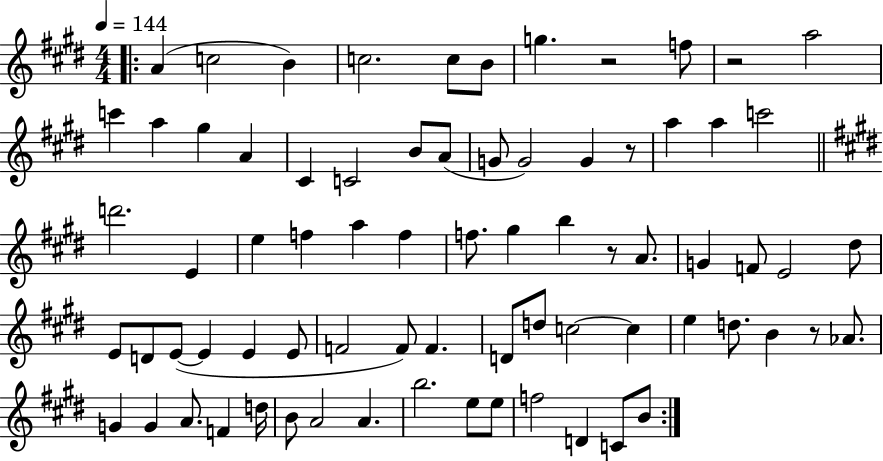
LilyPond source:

{
  \clef treble
  \numericTimeSignature
  \time 4/4
  \key e \major
  \tempo 4 = 144
  \repeat volta 2 { \bar ".|:" a'4( c''2 b'4) | c''2. c''8 b'8 | g''4. r2 f''8 | r2 a''2 | \break c'''4 a''4 gis''4 a'4 | cis'4 c'2 b'8 a'8( | g'8 g'2) g'4 r8 | a''4 a''4 c'''2 | \break \bar "||" \break \key e \major d'''2. e'4 | e''4 f''4 a''4 f''4 | f''8. gis''4 b''4 r8 a'8. | g'4 f'8 e'2 dis''8 | \break e'8 d'8 e'8~( e'4 e'4 e'8 | f'2 f'8) f'4. | d'8 d''8 c''2~ c''4 | e''4 d''8. b'4 r8 aes'8. | \break g'4 g'4 a'8. f'4 d''16 | b'8 a'2 a'4. | b''2. e''8 e''8 | f''2 d'4 c'8 b'8 | \break }
}